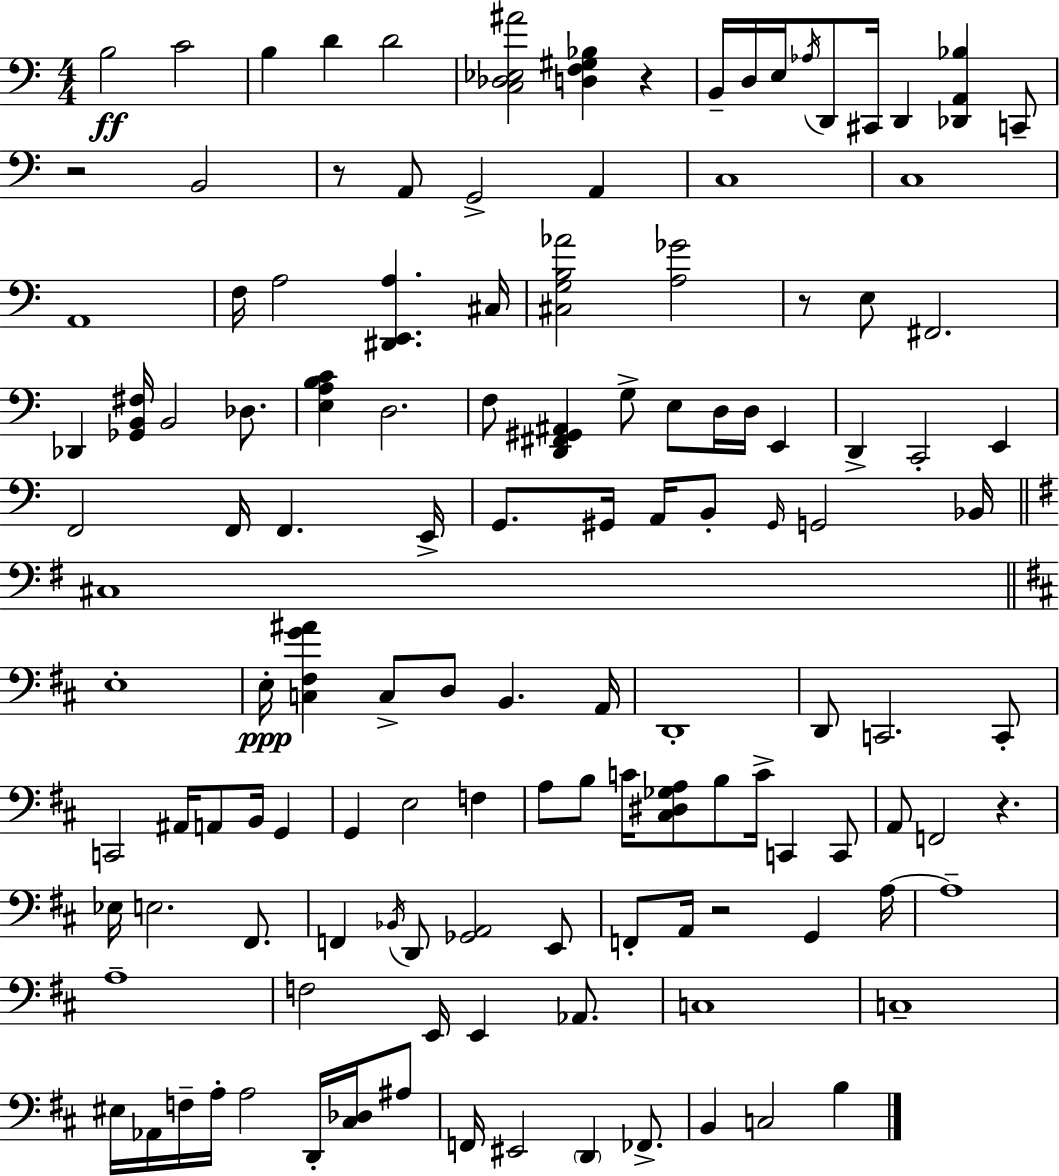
X:1
T:
M:4/4
L:1/8
K:Am clef=bass
!ff!B,4 C4 | B,2 D2 D4 | [C,_D,_E,^A]4 [=D,F,^G,_B,]2 z2 | !tenuto!B,,/2 D,/2 E,/2 {/_A,/2} D,, ^C,,/2 D,,2 [_D,,=A,,_B,]2 !tenuto!=C,, |
z4 B,,4 | z A,, !accent!G,,4 A,,2 | C,8 | C,8 |
A,,8 | F,/2 A,4 [^D,,E,,A,]3 ^C,/2 | [^C,G,B,_A]4 [=A,_G]4 | z E, ^F,,6 |
_D,,2 [_G,,B,,^F,]/2 B,,4 _D,3/2 | [E,A,B,C]2 D,6 | F, [D,,^F,,^G,,^A,,]2 !accent!=G, E, D,/2 D,/2 E,,2 | !accent!D,,2 .C,,4 E,,2 |
F,,4 F,,/2 F,,3 !accent!E,,/2 | G,,3/2 ^G,,/2 A,,/2 .B,, {^G,,/2} =G,,4 _B,,/2 ||
K:G clef=bass
^C,8 ||
K:D clef=bass
.E,8 | !ppp!.E,/2 [=C,F,G^A]2 !accent!=C, D, B,,3 =A,,/2 | .D,,8 | D,, =C,,6 .=C,, |
=C,,4 ^A,,/2 =A,, B,,/2 G,,2 | G,,2 E,4 =F,2 | A, B, =C/2 [^C,^D,_G,A,] B, !accent!=C/2 =C,,2 =C,, | A,, =F,,4 z3 |
_E,/2 =E,6 F,,3/2 | =F,,2 {/_B,,/2} D,, [_G,,A,,]4 E,, | .=F,, A,,/2 z4 G,,2 A,/2- | !tenuto!A,8 |
!tenuto!A,8 | =F,4 E,,/2 E,,2 _A,,3/2 | =C,8 | !tenuto!=C,8 |
^E,/2 _A,,/2 !tenuto!=F,/2 .=A,/2 =A,4 .D,,/2 [C,_D,]/2 ^A, | =F,,/2 ^E,,4 D,,2 !accent!_F,,3/2 | B,,2 =C,4 B,2 |]